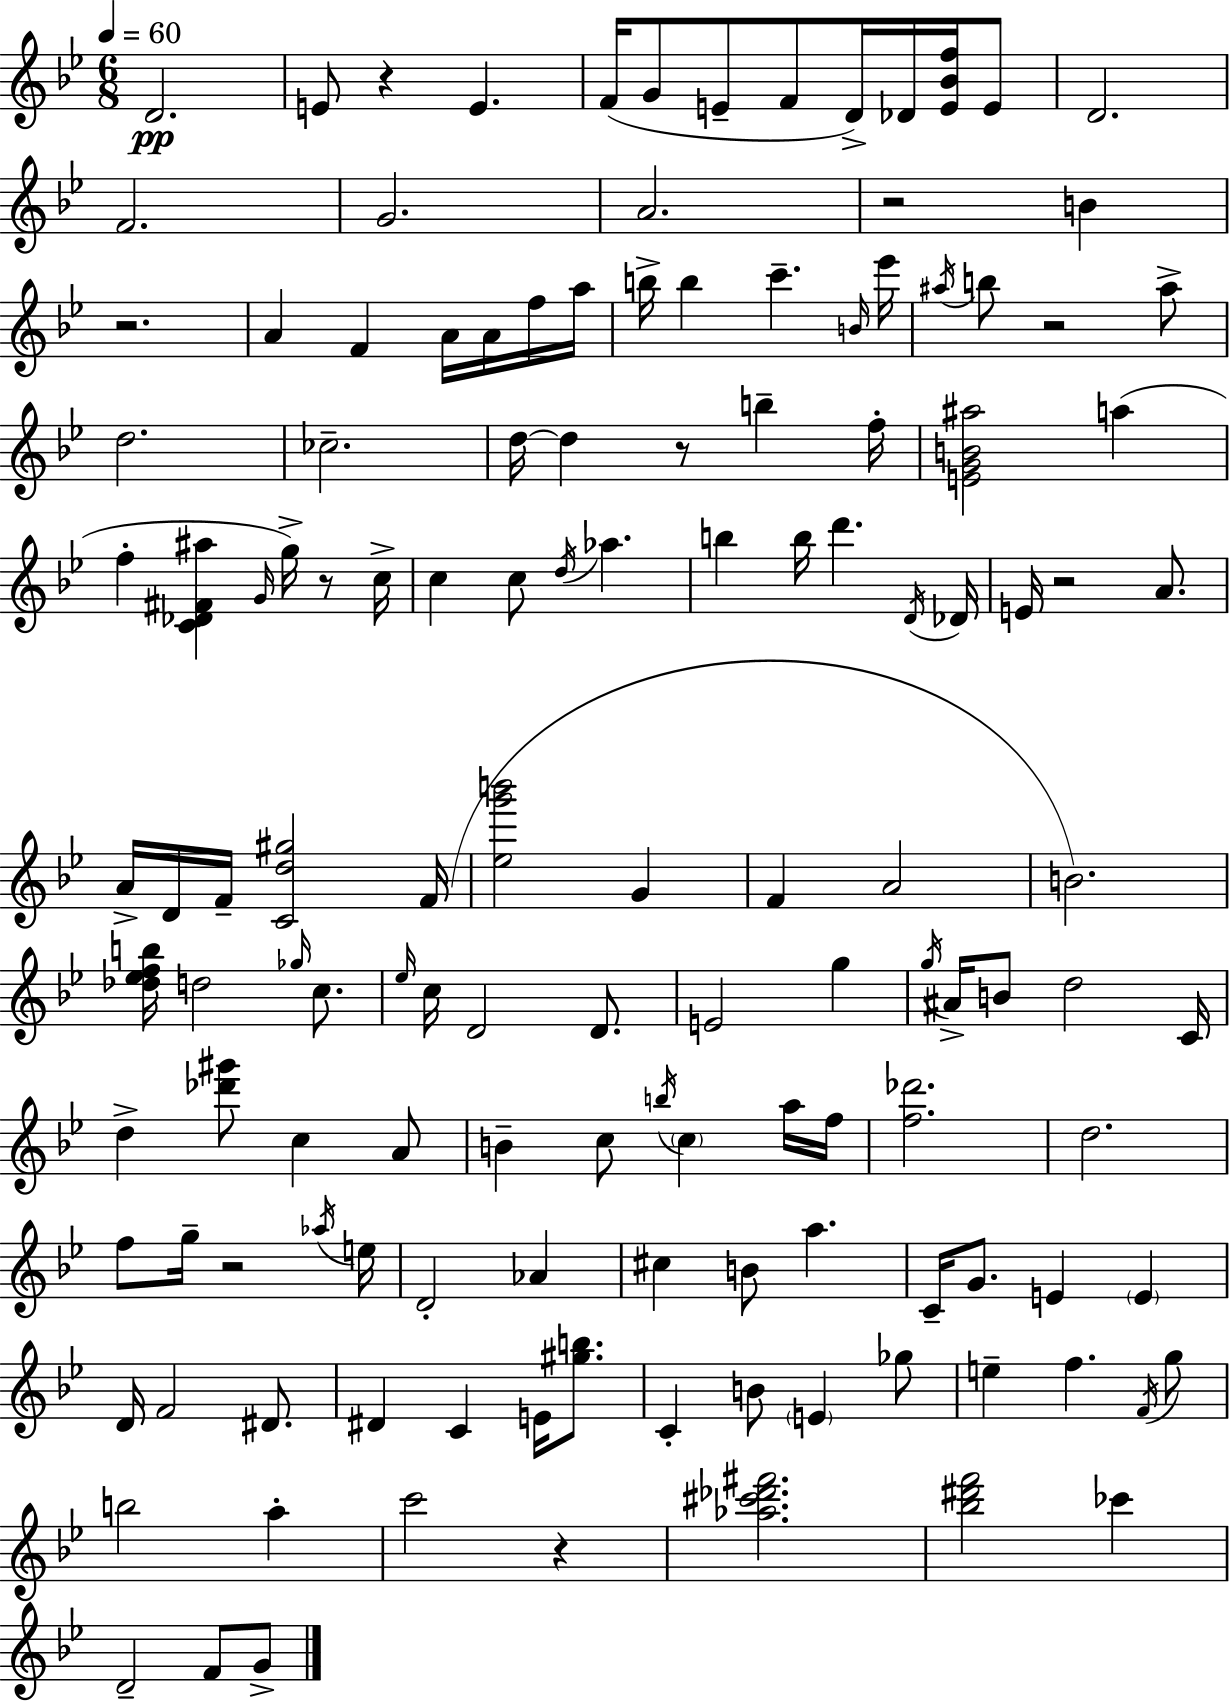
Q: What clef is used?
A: treble